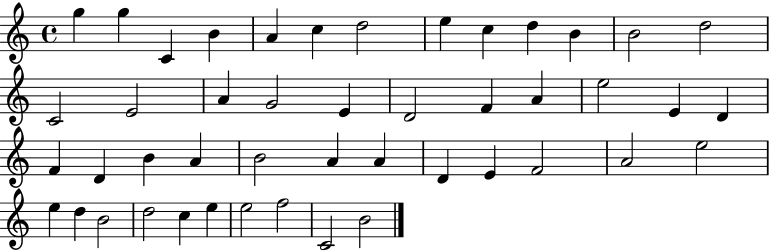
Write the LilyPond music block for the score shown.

{
  \clef treble
  \time 4/4
  \defaultTimeSignature
  \key c \major
  g''4 g''4 c'4 b'4 | a'4 c''4 d''2 | e''4 c''4 d''4 b'4 | b'2 d''2 | \break c'2 e'2 | a'4 g'2 e'4 | d'2 f'4 a'4 | e''2 e'4 d'4 | \break f'4 d'4 b'4 a'4 | b'2 a'4 a'4 | d'4 e'4 f'2 | a'2 e''2 | \break e''4 d''4 b'2 | d''2 c''4 e''4 | e''2 f''2 | c'2 b'2 | \break \bar "|."
}